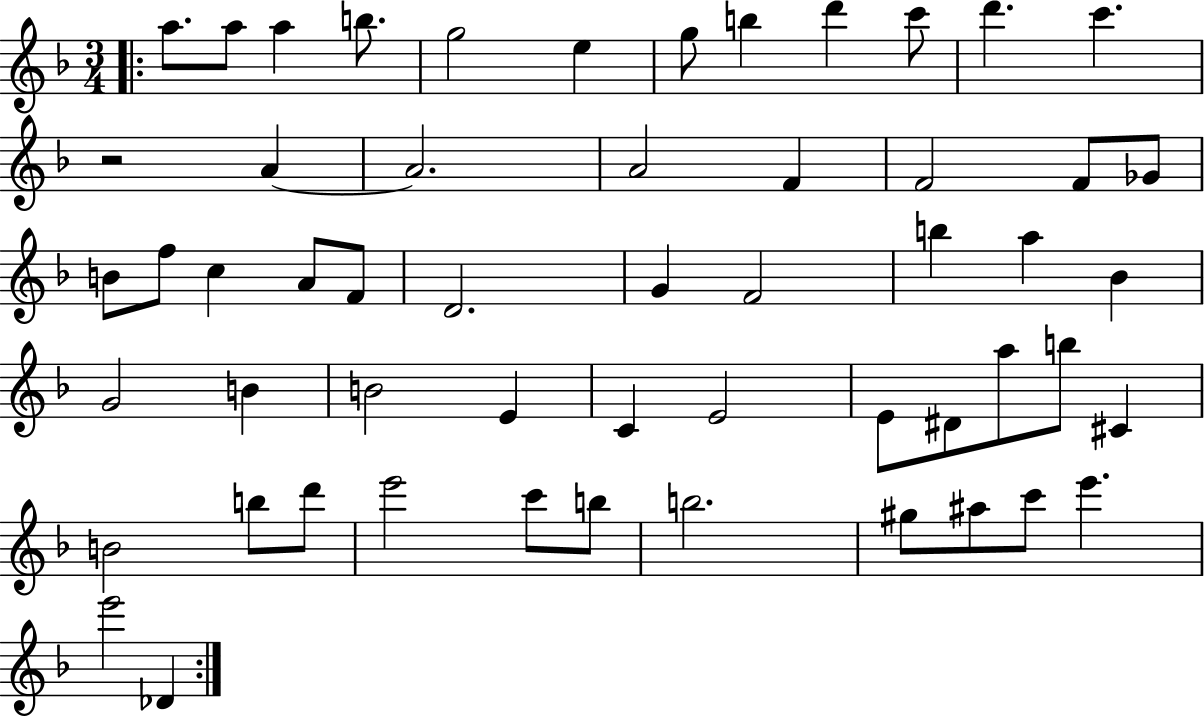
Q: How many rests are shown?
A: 1